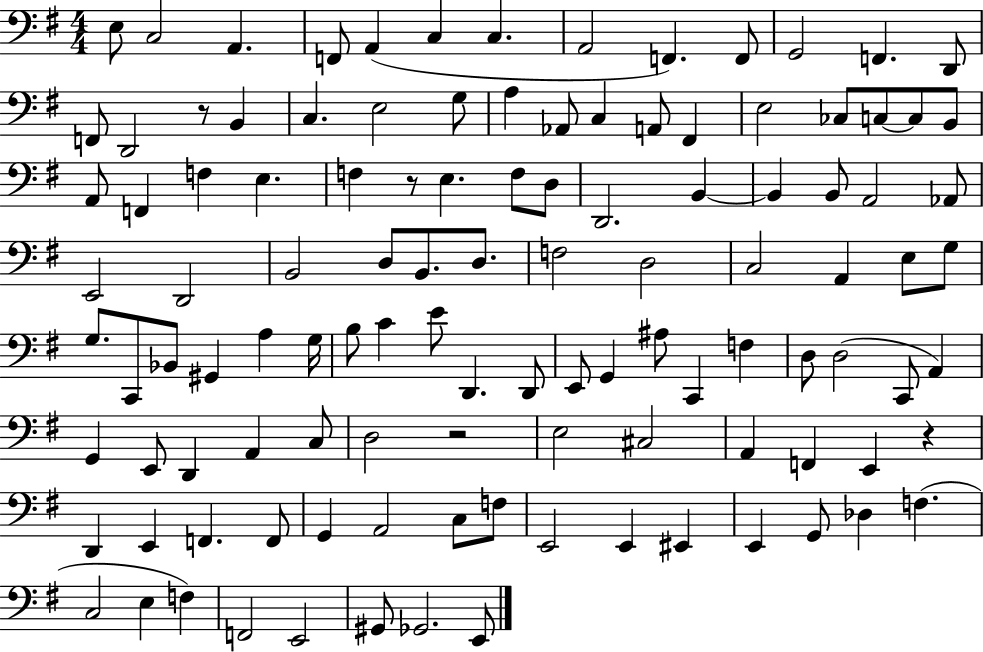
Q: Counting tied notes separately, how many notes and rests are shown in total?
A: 113